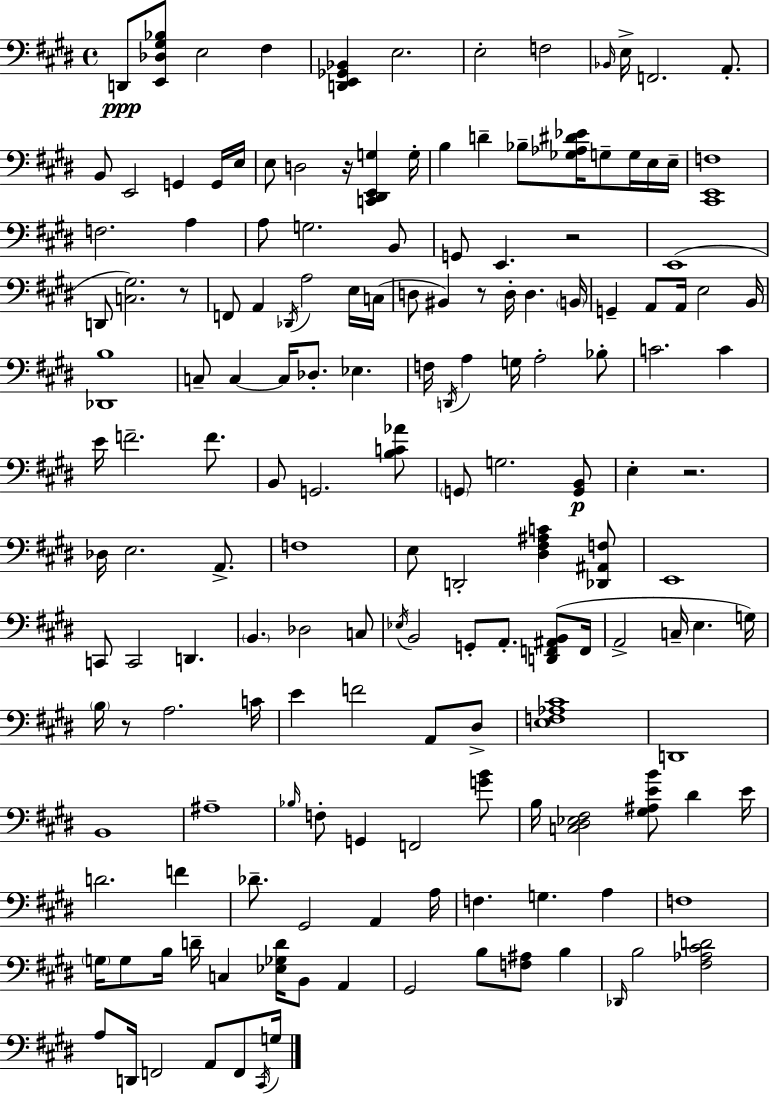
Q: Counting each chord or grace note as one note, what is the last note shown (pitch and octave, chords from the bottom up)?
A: G3